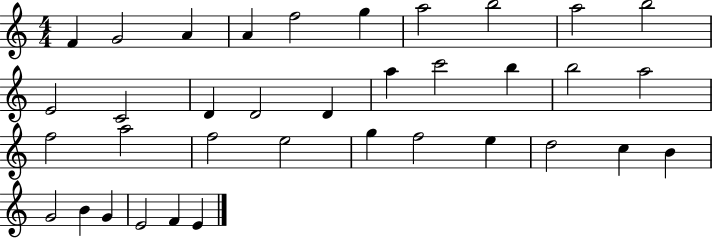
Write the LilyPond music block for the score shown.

{
  \clef treble
  \numericTimeSignature
  \time 4/4
  \key c \major
  f'4 g'2 a'4 | a'4 f''2 g''4 | a''2 b''2 | a''2 b''2 | \break e'2 c'2 | d'4 d'2 d'4 | a''4 c'''2 b''4 | b''2 a''2 | \break f''2 a''2 | f''2 e''2 | g''4 f''2 e''4 | d''2 c''4 b'4 | \break g'2 b'4 g'4 | e'2 f'4 e'4 | \bar "|."
}